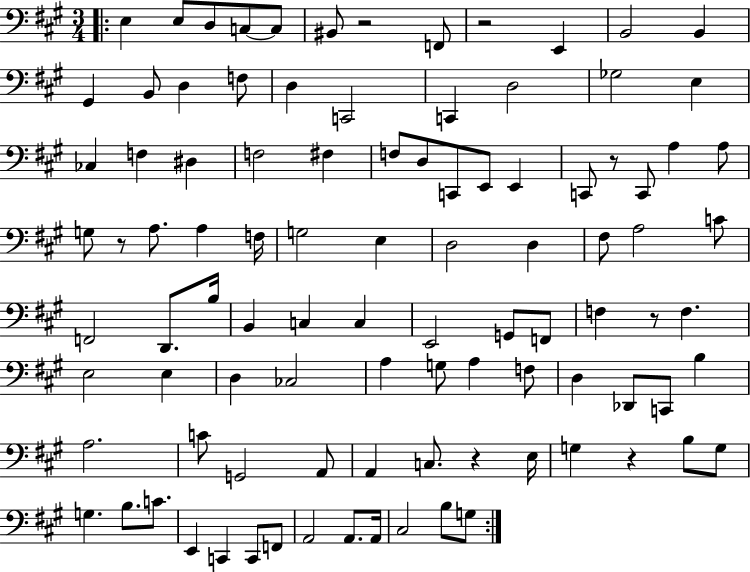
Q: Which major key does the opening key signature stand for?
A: A major